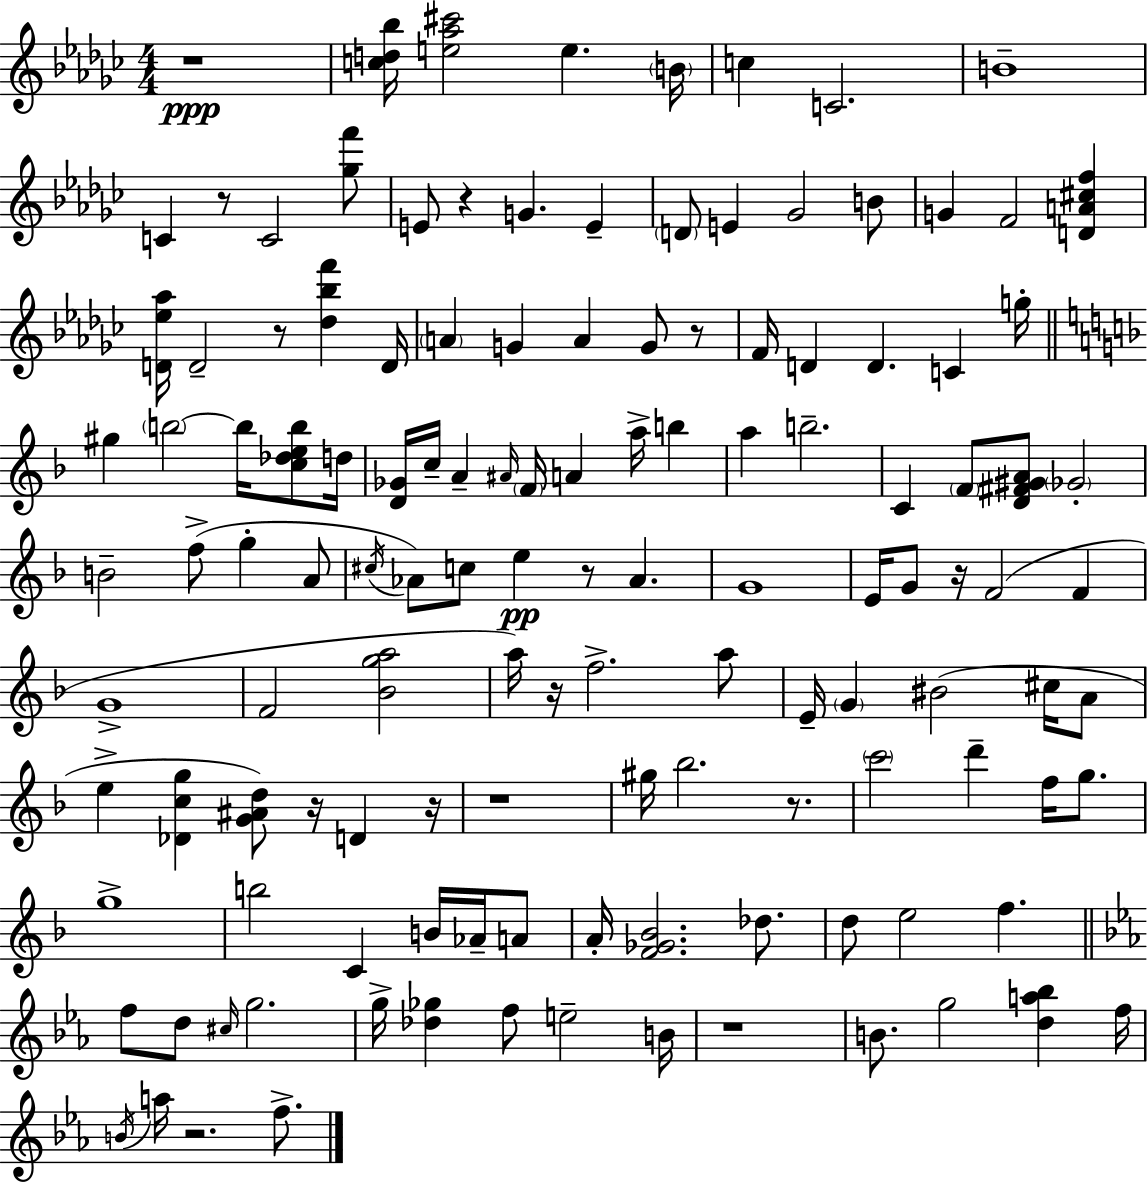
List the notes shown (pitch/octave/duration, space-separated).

R/w [C5,D5,Bb5]/s [E5,Ab5,C#6]/h E5/q. B4/s C5/q C4/h. B4/w C4/q R/e C4/h [Gb5,F6]/e E4/e R/q G4/q. E4/q D4/e E4/q Gb4/h B4/e G4/q F4/h [D4,A4,C#5,F5]/q [D4,Eb5,Ab5]/s D4/h R/e [Db5,Bb5,F6]/q D4/s A4/q G4/q A4/q G4/e R/e F4/s D4/q D4/q. C4/q G5/s G#5/q B5/h B5/s [C5,Db5,E5,B5]/e D5/s [D4,Gb4]/s C5/s A4/q {A#4/s} F4/s A4/q A5/s B5/q A5/q B5/h. C4/q F4/e [D4,F#4,G#4,A4]/e Gb4/h B4/h F5/e G5/q A4/e {C#5/s} Ab4/e C5/e E5/q R/e Ab4/q. G4/w E4/s G4/e R/s F4/h F4/q G4/w F4/h [Bb4,G5,A5]/h A5/s R/s F5/h. A5/e E4/s G4/q B#4/h C#5/s A4/e E5/q [Db4,C5,G5]/q [G4,A#4,D5]/e R/s D4/q R/s R/w G#5/s Bb5/h. R/e. C6/h D6/q F5/s G5/e. G5/w B5/h C4/q B4/s Ab4/s A4/e A4/s [F4,Gb4,Bb4]/h. Db5/e. D5/e E5/h F5/q. F5/e D5/e {C#5/s} G5/h. G5/s [Db5,Gb5]/q F5/e E5/h B4/s R/w B4/e. G5/h [D5,A5,Bb5]/q F5/s {B4/s} A5/s R/h. F5/e.